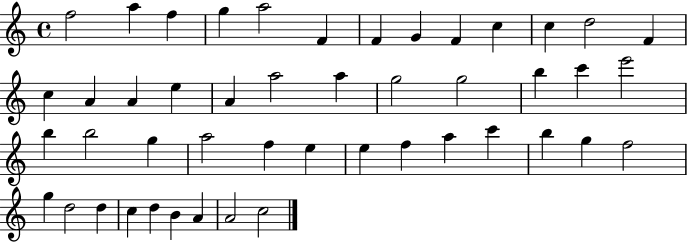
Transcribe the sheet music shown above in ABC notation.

X:1
T:
M:C
L:1/8
K:C
f4 a2 f2 | g2 a4 F2 | F2 G2 F2 c2 | c2 d4 F2 |
c2 A2 A2 e2 | A2 a4 a2 | g4 g4 | b2 c'2 e'4 |
b2 b4 g2 | a4 f2 e2 | e2 f2 a2 c'2 | b2 g2 f4 |
g2 d4 d2 | c2 d2 B2 A2 | A4 c4 |]